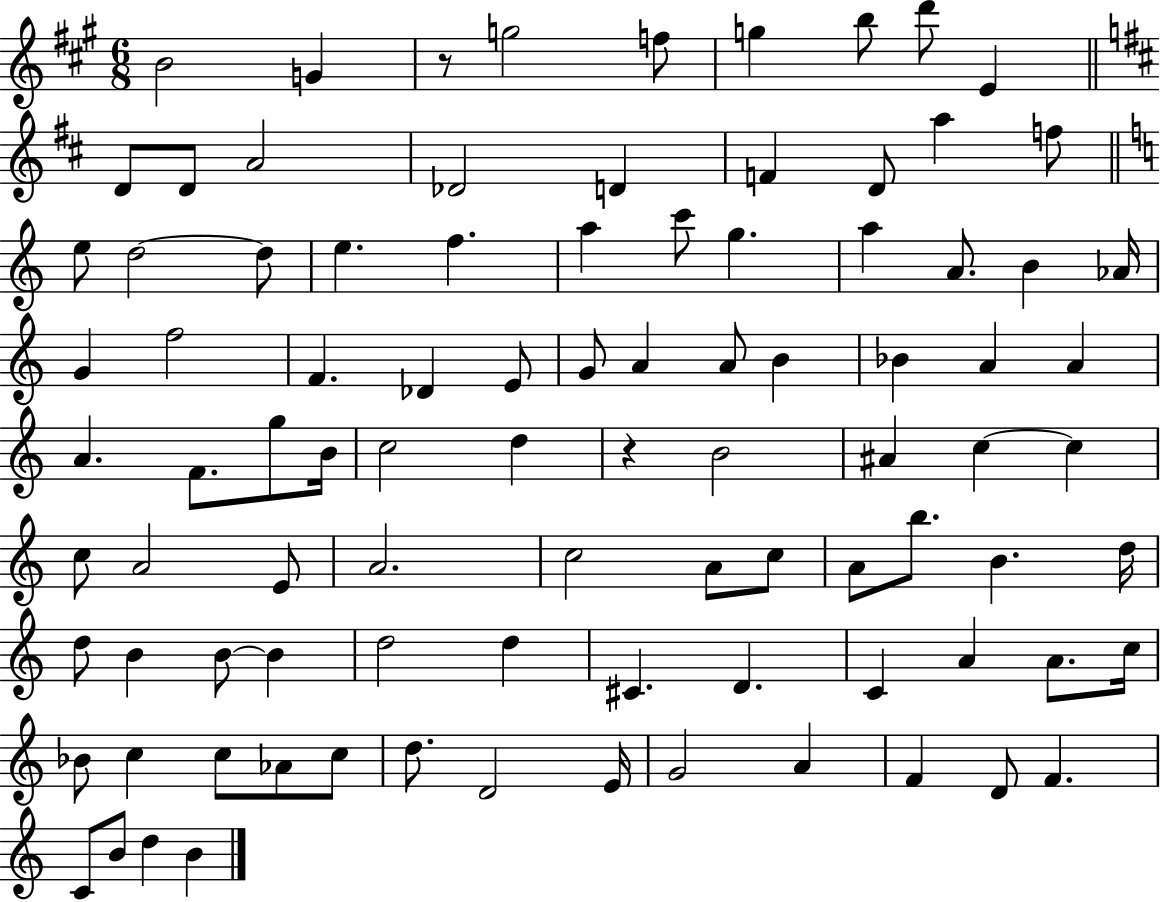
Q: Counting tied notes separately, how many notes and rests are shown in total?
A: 93